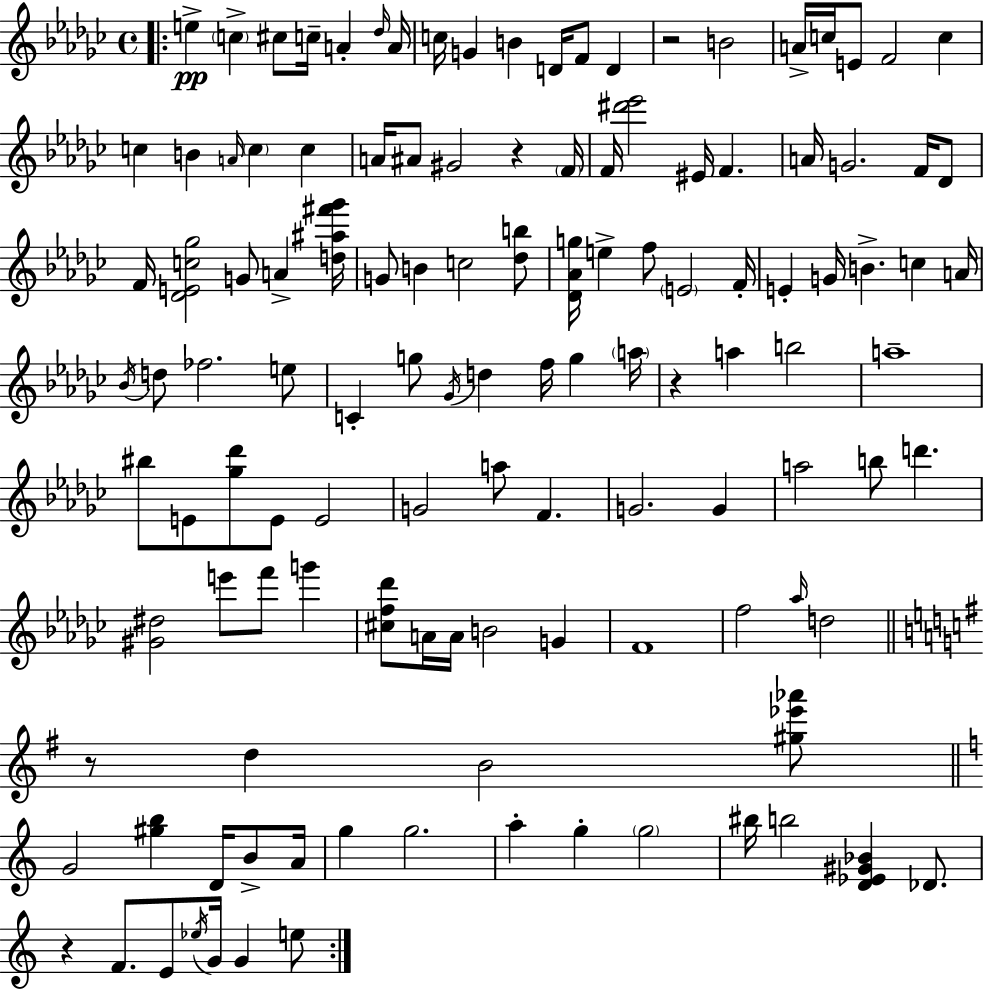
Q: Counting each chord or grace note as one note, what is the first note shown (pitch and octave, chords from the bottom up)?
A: E5